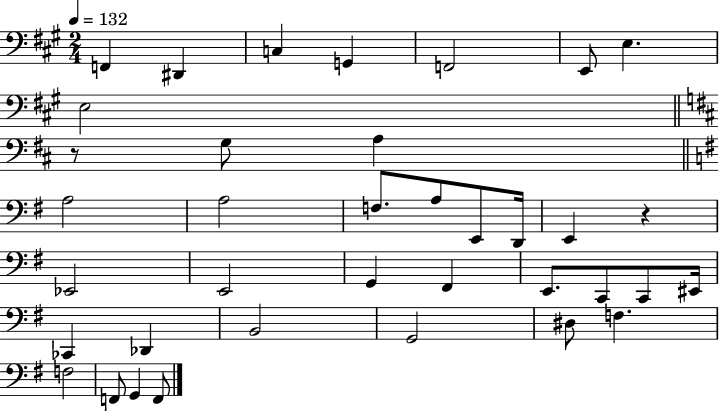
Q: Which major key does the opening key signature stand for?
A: A major